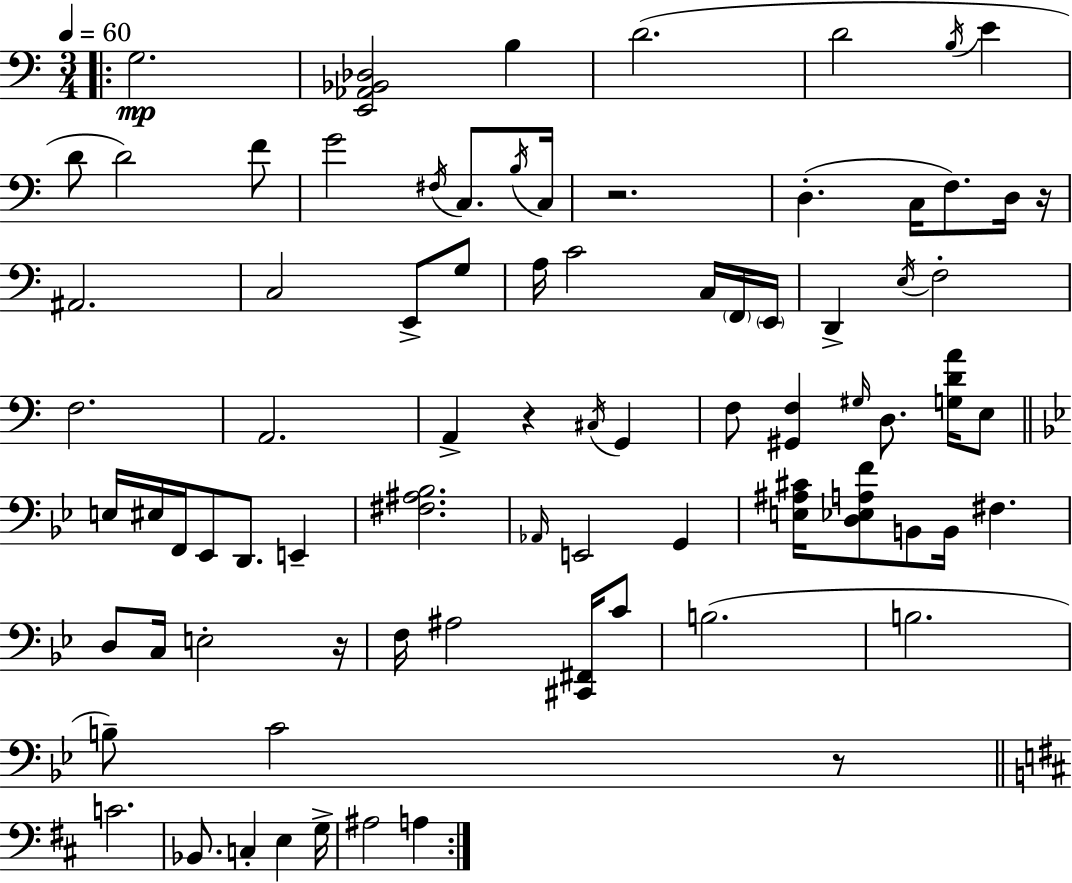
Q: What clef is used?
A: bass